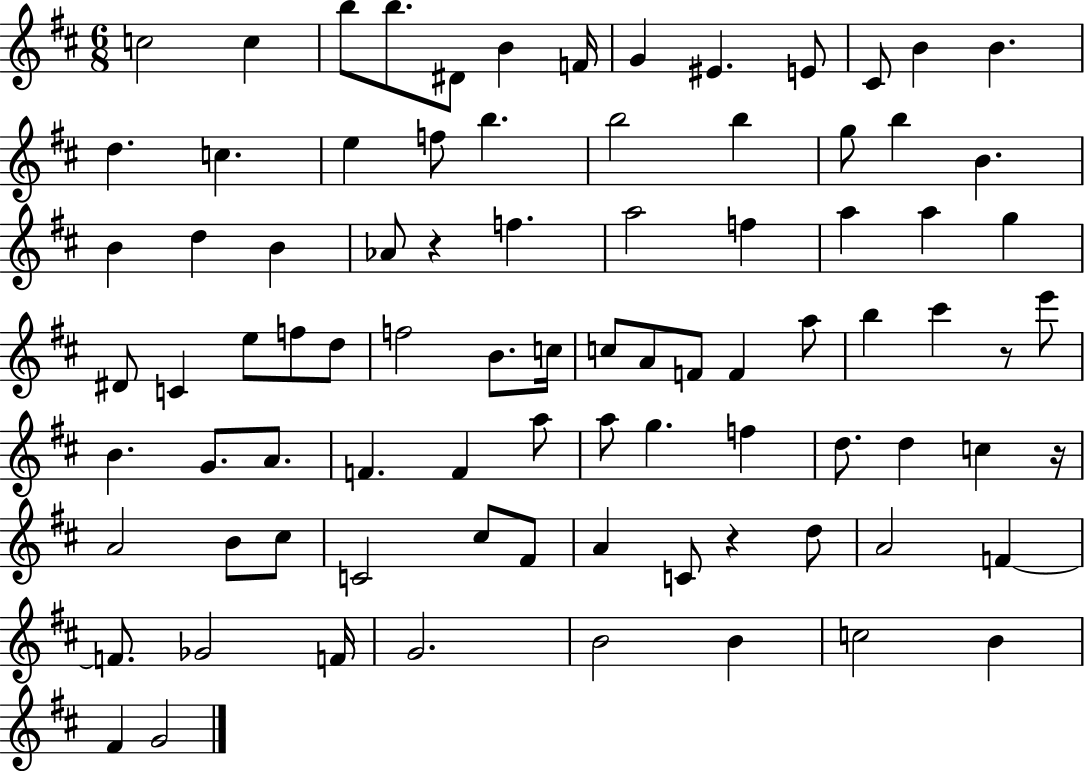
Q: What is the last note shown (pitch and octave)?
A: G4